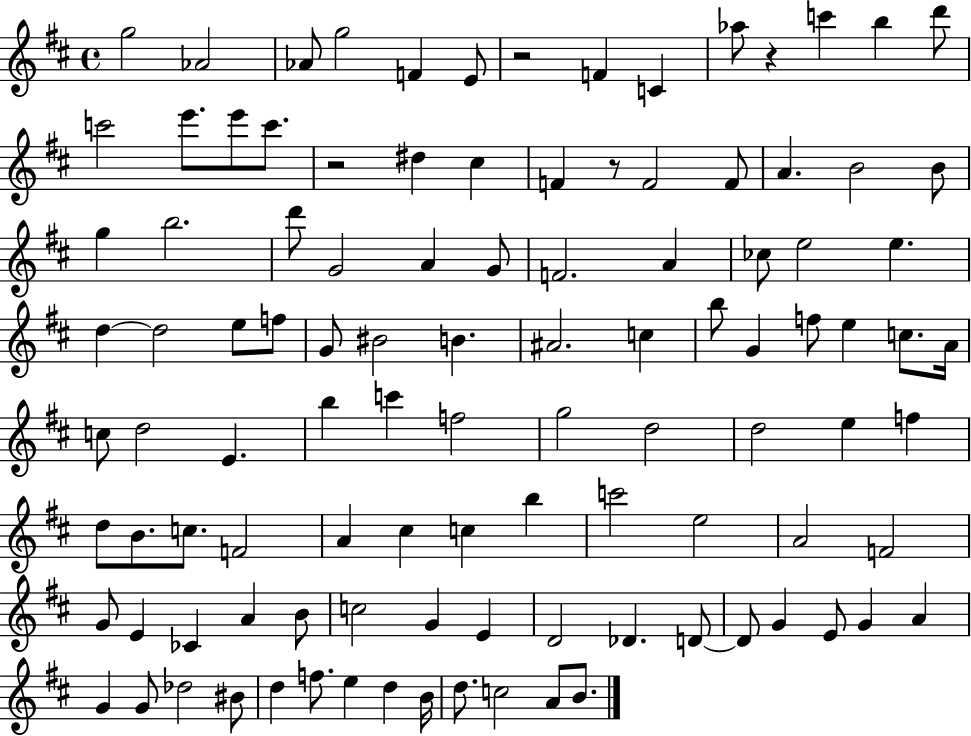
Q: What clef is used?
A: treble